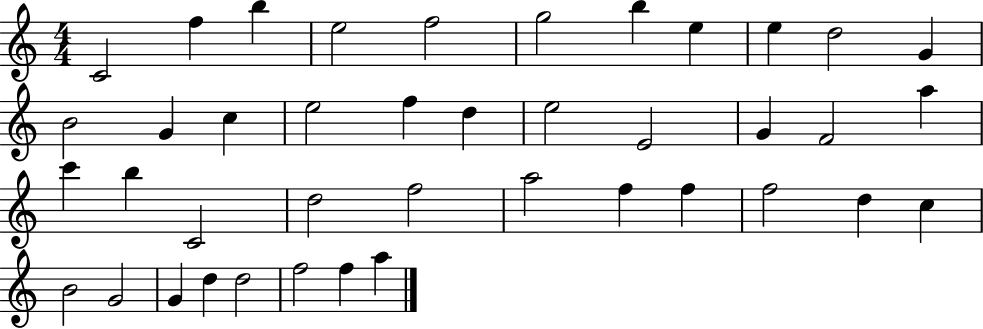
C4/h F5/q B5/q E5/h F5/h G5/h B5/q E5/q E5/q D5/h G4/q B4/h G4/q C5/q E5/h F5/q D5/q E5/h E4/h G4/q F4/h A5/q C6/q B5/q C4/h D5/h F5/h A5/h F5/q F5/q F5/h D5/q C5/q B4/h G4/h G4/q D5/q D5/h F5/h F5/q A5/q